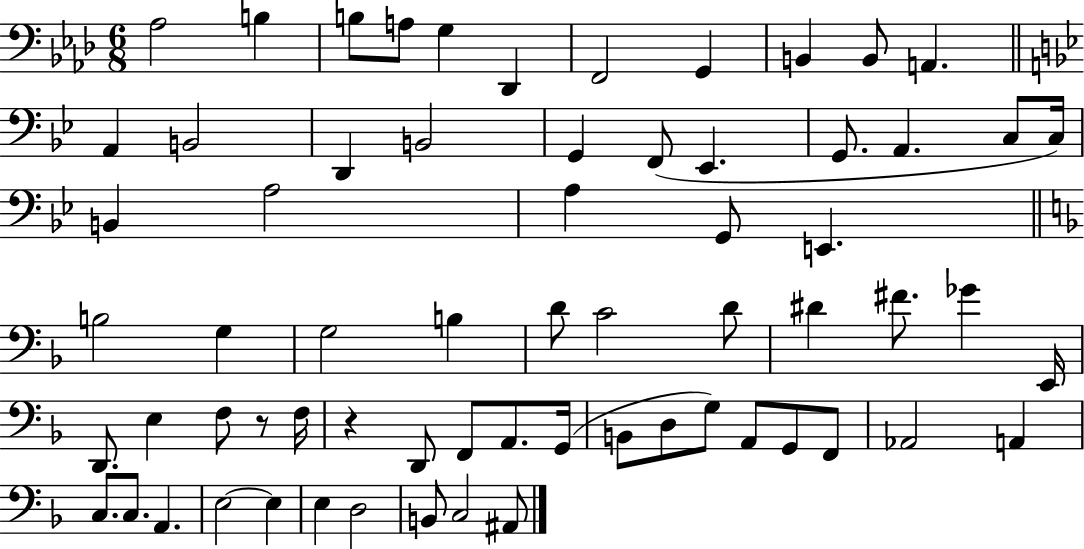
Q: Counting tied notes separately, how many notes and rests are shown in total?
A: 66